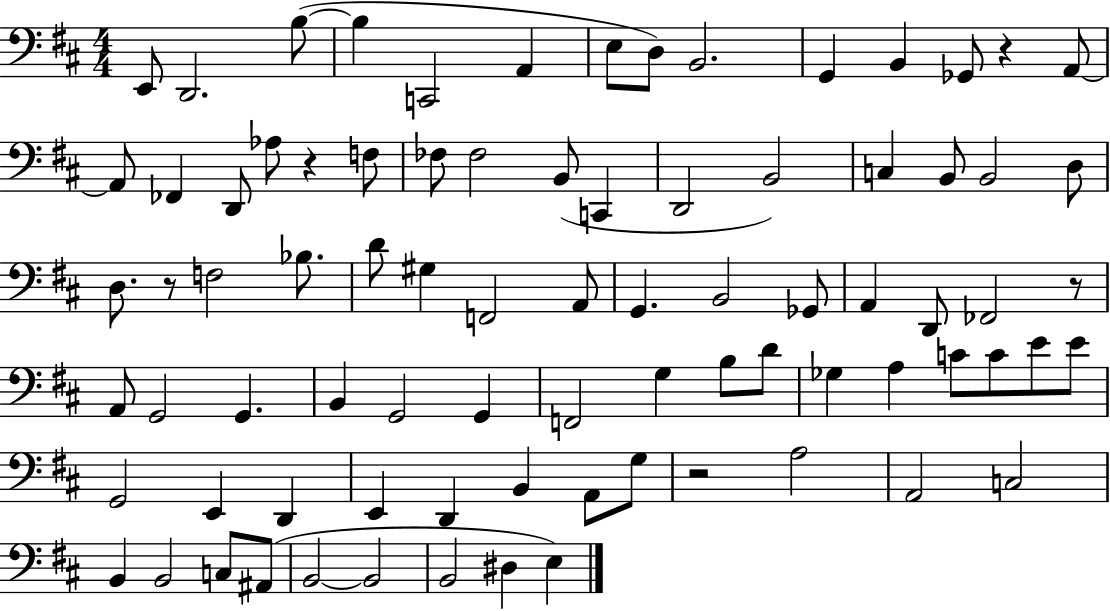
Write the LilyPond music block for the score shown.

{
  \clef bass
  \numericTimeSignature
  \time 4/4
  \key d \major
  e,8 d,2. b8~( | b4 c,2 a,4 | e8 d8) b,2. | g,4 b,4 ges,8 r4 a,8~ | \break a,8 fes,4 d,8 aes8 r4 f8 | fes8 fes2 b,8( c,4 | d,2 b,2) | c4 b,8 b,2 d8 | \break d8. r8 f2 bes8. | d'8 gis4 f,2 a,8 | g,4. b,2 ges,8 | a,4 d,8 fes,2 r8 | \break a,8 g,2 g,4. | b,4 g,2 g,4 | f,2 g4 b8 d'8 | ges4 a4 c'8 c'8 e'8 e'8 | \break g,2 e,4 d,4 | e,4 d,4 b,4 a,8 g8 | r2 a2 | a,2 c2 | \break b,4 b,2 c8 ais,8( | b,2~ b,2 | b,2 dis4 e4) | \bar "|."
}